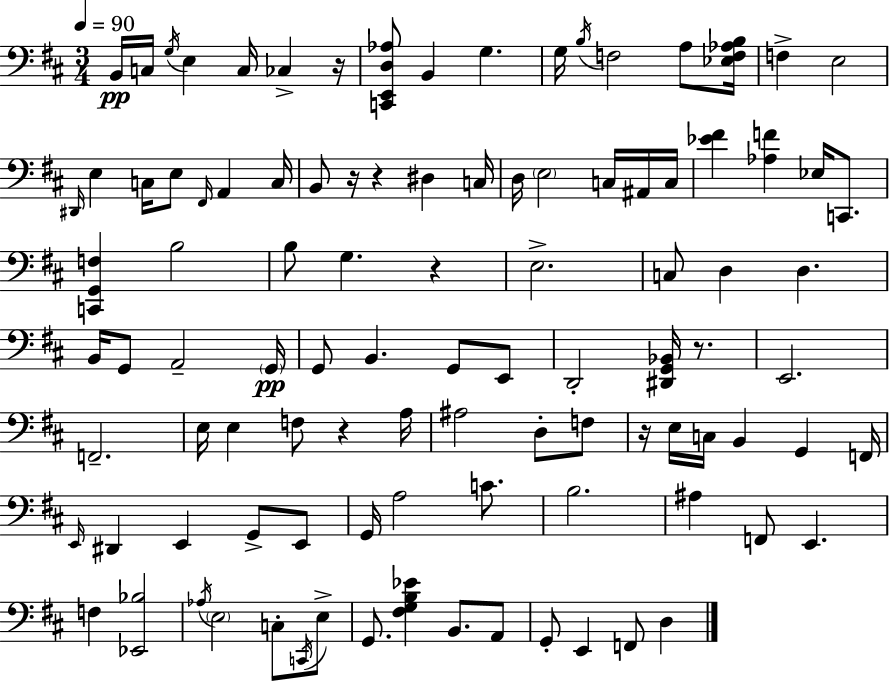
B2/s C3/s {G3/s} E3/q C3/s Cb3/q R/s [C2,E2,D3,Ab3]/e B2/q G3/q. G3/s {B3/s} F3/h A3/e [Eb3,F3,Ab3,B3]/s F3/q E3/h {D#2/s} E3/q C3/s E3/e {F#2/s} A2/q C3/s B2/e R/s R/q D#3/q C3/s D3/s E3/h C3/s A#2/s C3/s [Eb4,F#4]/q [Ab3,F4]/q Eb3/s C2/e. [C2,G2,F3]/q B3/h B3/e G3/q. R/q E3/h. C3/e D3/q D3/q. B2/s G2/e A2/h G2/s G2/e B2/q. G2/e E2/e D2/h [D#2,G2,Bb2]/s R/e. E2/h. F2/h. E3/s E3/q F3/e R/q A3/s A#3/h D3/e F3/e R/s E3/s C3/s B2/q G2/q F2/s {E2/s} D#2/q E2/q G2/e E2/e G2/s A3/h C4/e. B3/h. A#3/q F2/e E2/q. F3/q [Eb2,Bb3]/h {Ab3/s} E3/h C3/e {C2/s} E3/e G2/e. [F#3,G3,B3,Eb4]/q B2/e. A2/e G2/e E2/q F2/e D3/q